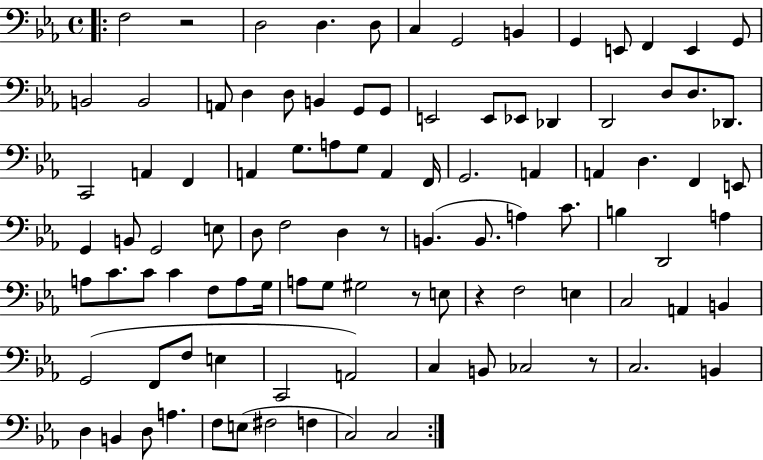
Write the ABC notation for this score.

X:1
T:
M:C
L:1/8
K:Eb clef=bass
|: F,4 z4 | D,4 D,3 D, | C,2 G,,4 =B,,2 | G,,2 =E,, F,,2 =E,,2 G,, |
=B,,4 =B,,4 | =A,, D,2 D, =B,,2 G,, G,, | =E,,4 =E,, _E,, _D,,2 | D,,4 D, D,3/2 _D,,3/2 |
C,,4 =A,,2 F,,2 | =A,,2 G,3/2 =A, G, =A,,2 F,,/2 | G,,6 =A,,2 | =A,,2 D,3 F,,2 =E,, |
G,,2 =B,, G,,4 =E, | D, F,4 D,2 z | (=B,,3 =B,,3/2 =A,2) C3/2 | =B,2 D,,4 =A,2 |
=A, C3/2 C C2 F, =A, G,/2 | =A, G, ^G,4 z =E, | z2 F,4 =E,2 | C,4 =A,,2 =B,,2 |
(G,,4 F,, F, =E,2 | C,,4 =A,,4) | C,2 =B,, _C,4 z | C,6 =B,,2 |
D,2 =B,,2 D, =A,3 | F, (=E, ^F,4 =F,2 | C,4) C,4 :|